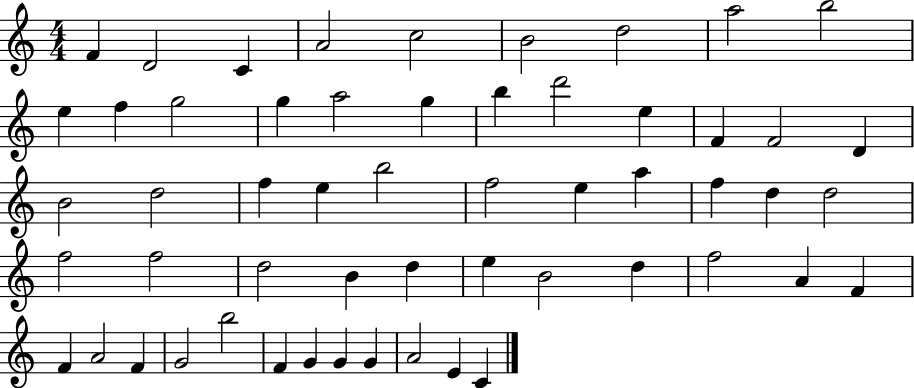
F4/q D4/h C4/q A4/h C5/h B4/h D5/h A5/h B5/h E5/q F5/q G5/h G5/q A5/h G5/q B5/q D6/h E5/q F4/q F4/h D4/q B4/h D5/h F5/q E5/q B5/h F5/h E5/q A5/q F5/q D5/q D5/h F5/h F5/h D5/h B4/q D5/q E5/q B4/h D5/q F5/h A4/q F4/q F4/q A4/h F4/q G4/h B5/h F4/q G4/q G4/q G4/q A4/h E4/q C4/q